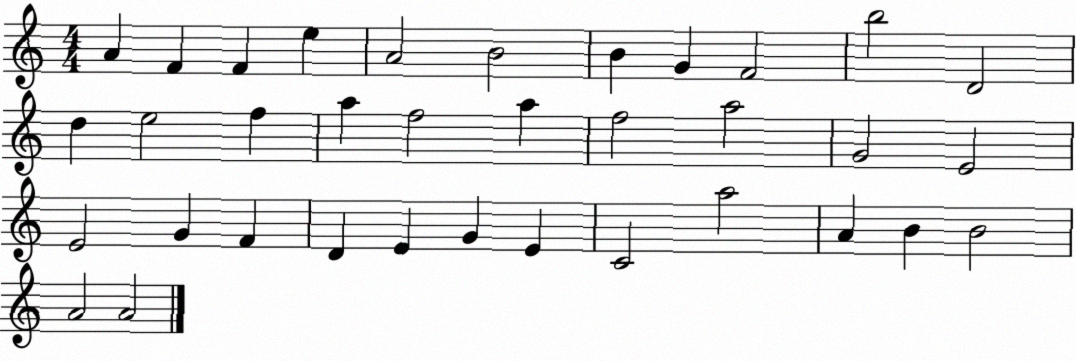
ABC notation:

X:1
T:
M:4/4
L:1/8
K:C
A2 F2 F2 e2 | A4 B4 | B2 G2 F4 | b4 D4 |
d2 e4 f2 | a2 f4 a2 | f4 a4 | G4 E4 |
E4 G2 F2 | D2 E2 G2 E2 | C4 a4 | A2 B2 B4 |
A4 A4 |]